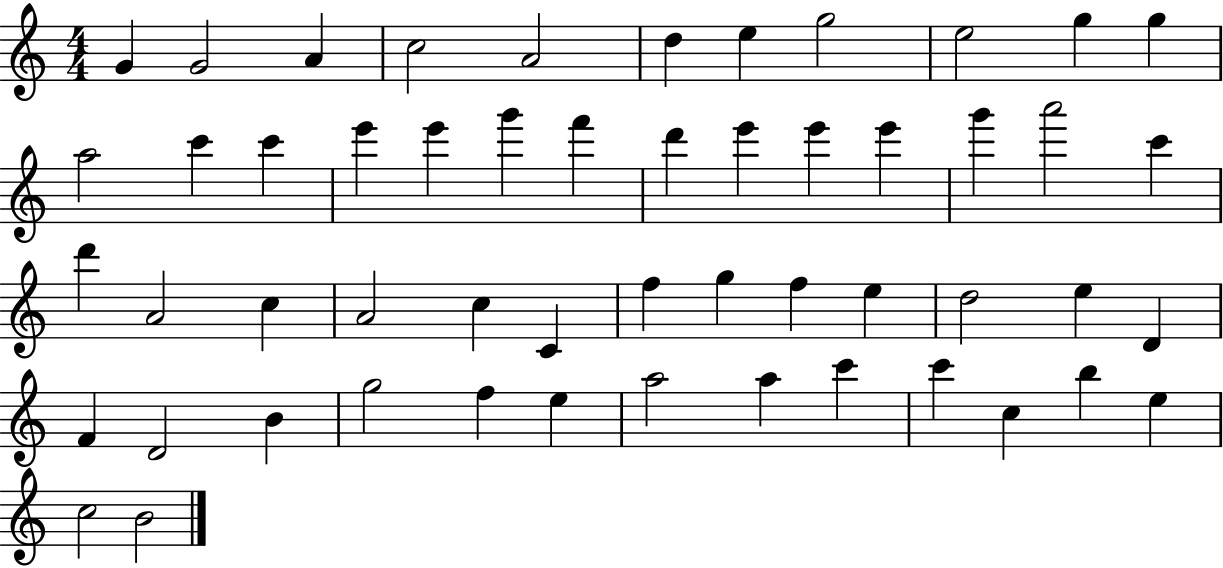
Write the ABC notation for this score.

X:1
T:
M:4/4
L:1/8
K:C
G2 G4 A2 | c4 A4 | d2 e2 g4 | e4 g2 g2 |
a4 c'2 c'2 | e'2 e'2 g'2 f'2 | d'2 e'2 e'2 e'2 | g'2 a'4 c'2 |
d'2 A4 c2 | A4 c2 C2 | f2 g2 f2 e2 | d4 e2 D2 |
F2 D4 B2 | g4 f2 e2 | a4 a2 c'2 | c'2 c2 b2 e2 |
c4 B4 |]